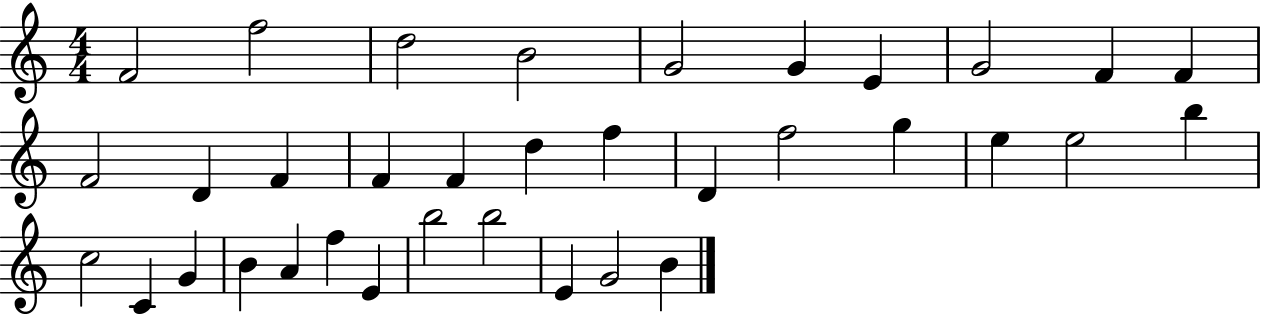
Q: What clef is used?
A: treble